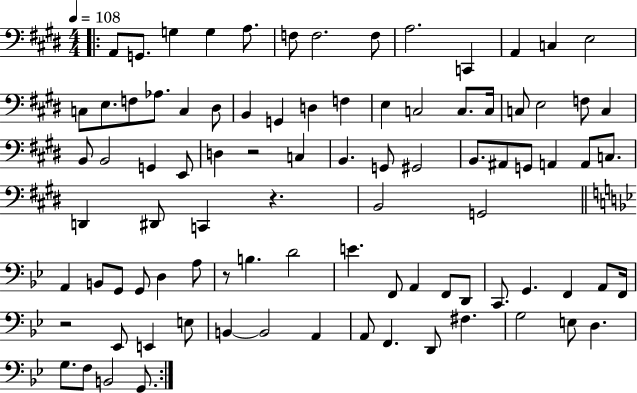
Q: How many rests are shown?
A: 4